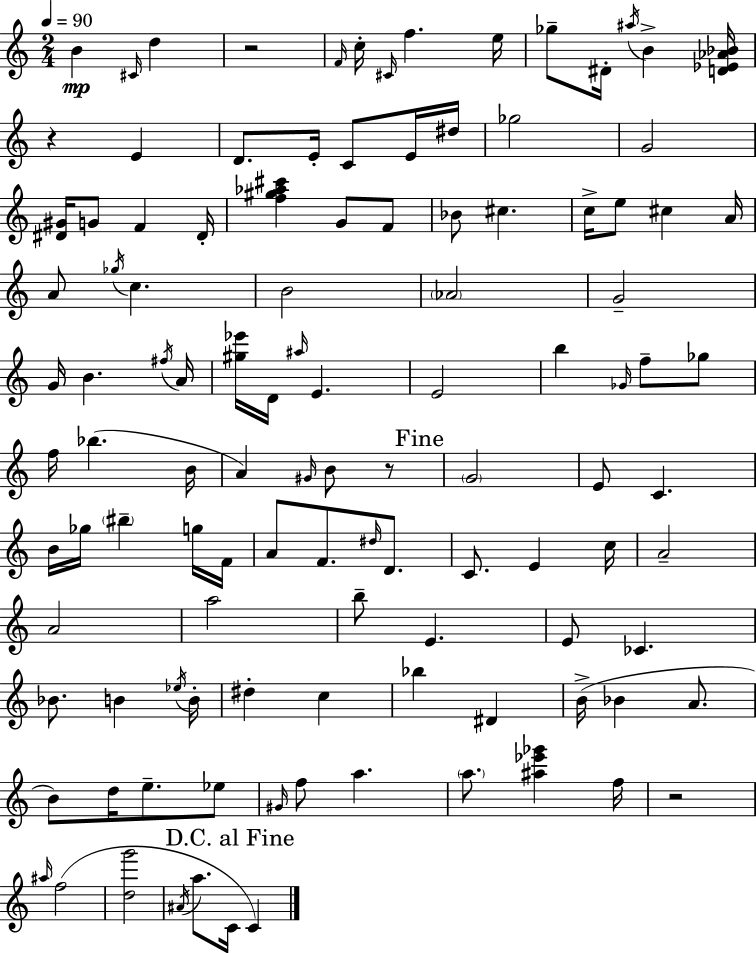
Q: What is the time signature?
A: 2/4